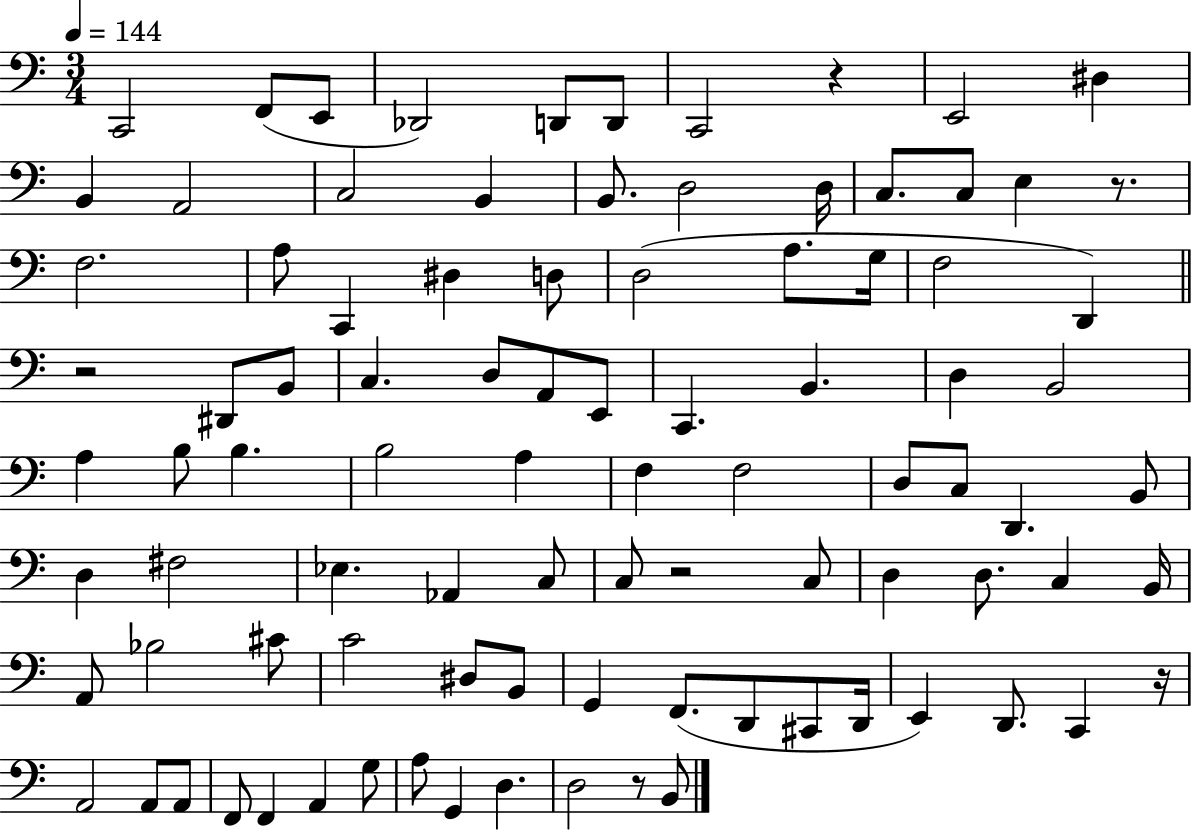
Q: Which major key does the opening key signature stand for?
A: C major